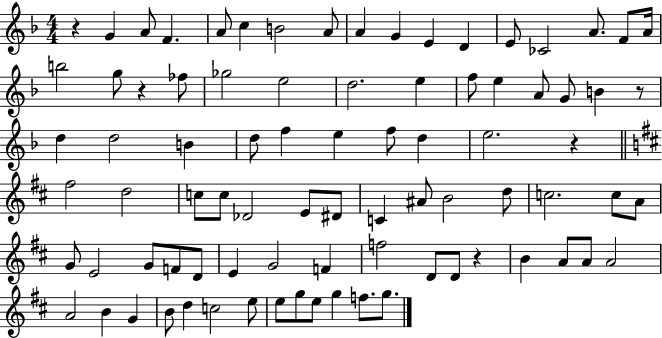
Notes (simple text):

R/q G4/q A4/e F4/q. A4/e C5/q B4/h A4/e A4/q G4/q E4/q D4/q E4/e Cb4/h A4/e. F4/e A4/s B5/h G5/e R/q Fb5/e Gb5/h E5/h D5/h. E5/q F5/e E5/q A4/e G4/e B4/q R/e D5/q D5/h B4/q D5/e F5/q E5/q F5/e D5/q E5/h. R/q F#5/h D5/h C5/e C5/e Db4/h E4/e D#4/e C4/q A#4/e B4/h D5/e C5/h. C5/e A4/e G4/e E4/h G4/e F4/e D4/e E4/q G4/h F4/q F5/h D4/e D4/e R/q B4/q A4/e A4/e A4/h A4/h B4/q G4/q B4/e D5/q C5/h E5/e E5/e G5/e E5/e G5/q F5/e. G5/e.